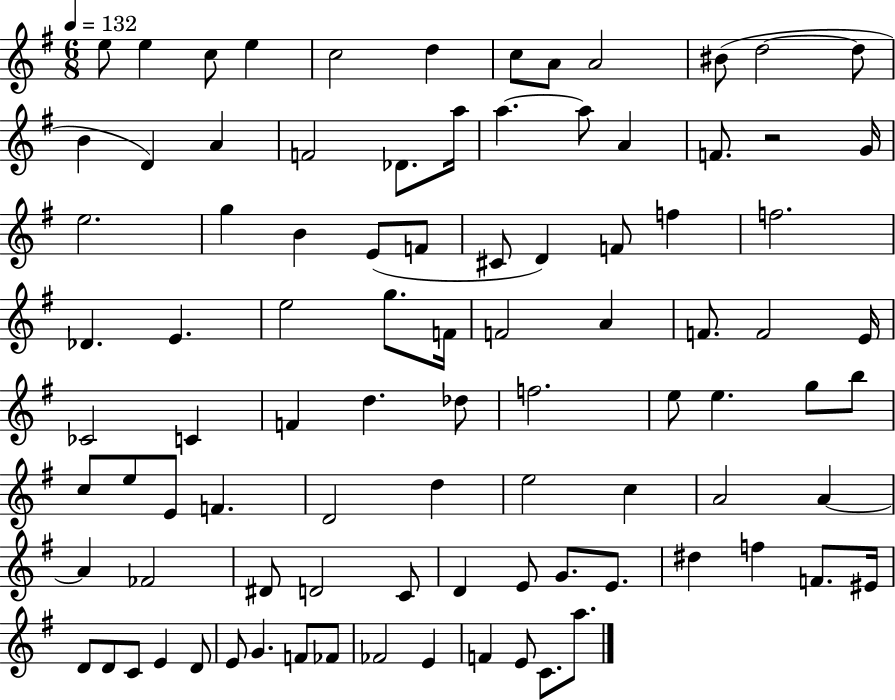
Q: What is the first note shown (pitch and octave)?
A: E5